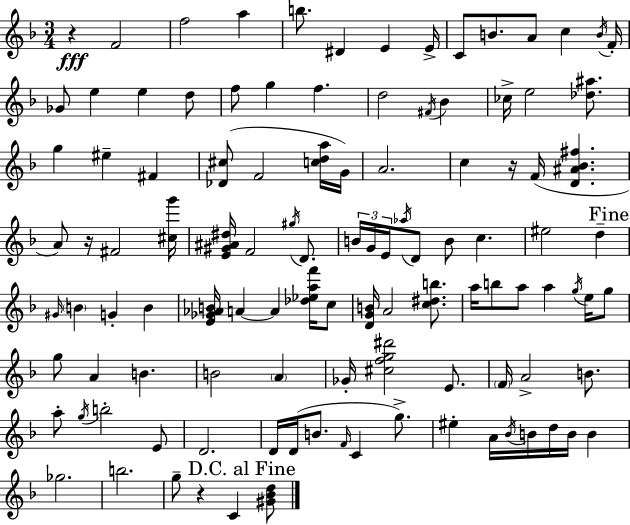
X:1
T:
M:3/4
L:1/8
K:Dm
!fff!z2 F4 | f4 a2 | =b3/2 ^D2 E2 !accent!E/2 | C =B3/2 A c2 {/=B/2} .F/2 |
_G e2 e2 d | f g2 f3 | d4 {/^F/2} B2 | !accent!_c/2 e4 [_d^a]3/2 |
g2 !tenuto!^e2 ^F2 | ([_D^c] F4 [=c=da]/2 G/2) | A6 | c2 z/2 (F/2 [D^AB^f]3 |
A) z/2 ^F4 [^cg']/2 | [E^G^A^d]/2 F4 {/^g/2} =D3/2 | (3=B/2 G/2 E/2 {/_a/2} D =B c3 | ^e4 !tenuto!d2 "^Fine"|
{^G/2} =B2 .=G2 =B2 | [E_G_A=B]/2 =A2- =A2 [_d_e=af']/2 c | [DG=B]/2 A4 [c^d=b]3/2 | a/2 =b a a2 {/g/2} e/2 g |
g A2 =B3 | =B4 A2 | ._G/2 [^cf=g^d']4 E3/2 | F/2 !accent!A4 =B3/2 |
.a {/g/2} .=b4 E | D6 | D/2 (D/2 =B3/2 {F/2} C2 !accent!g3/2) | .^e2 A/2 {/B/2} =B/2 d/2 =B/2 =B2 |
_g6 | =b6 | !tenuto!g z2 C2 [^GBd] "^D.C. al Fine"|]